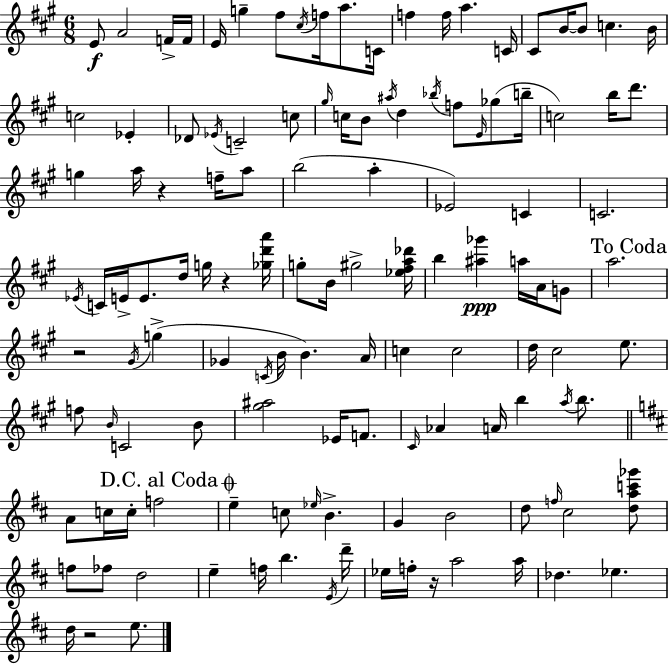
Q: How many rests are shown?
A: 5